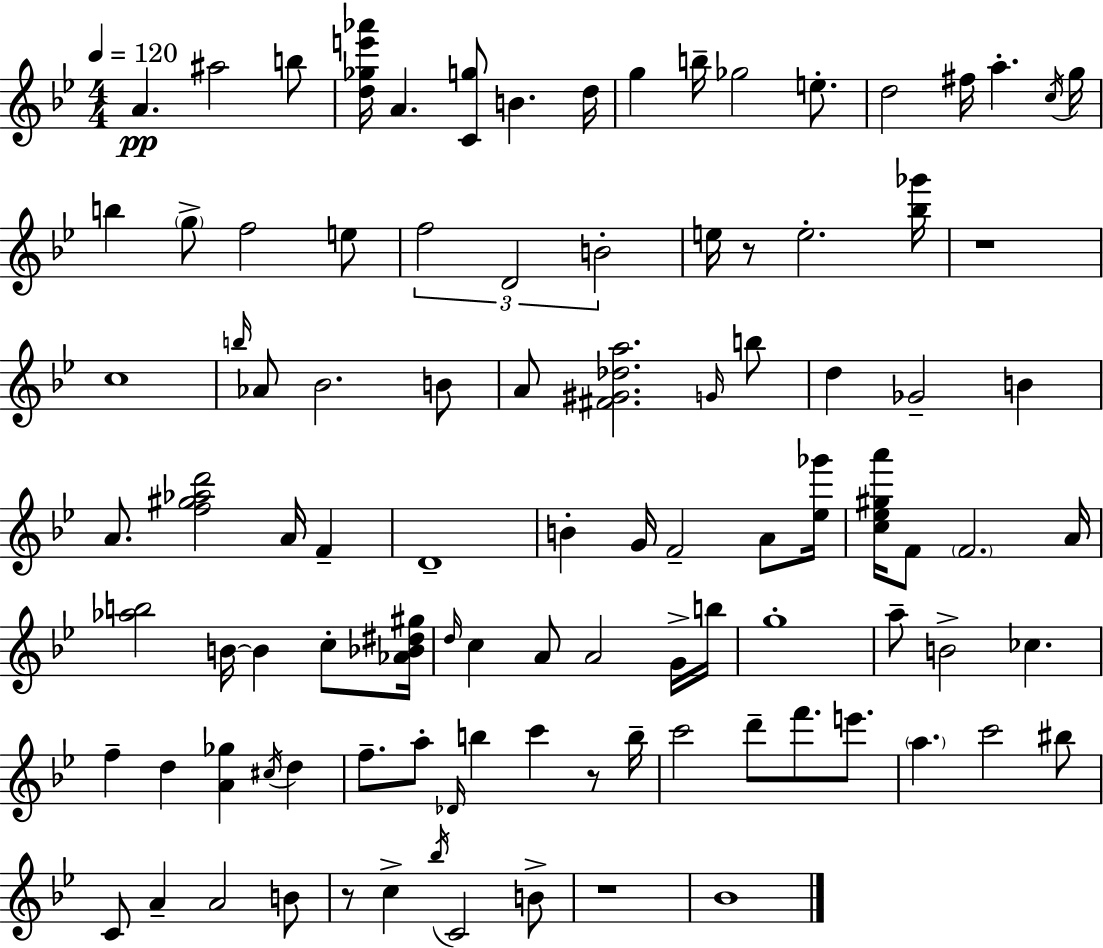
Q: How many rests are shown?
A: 5